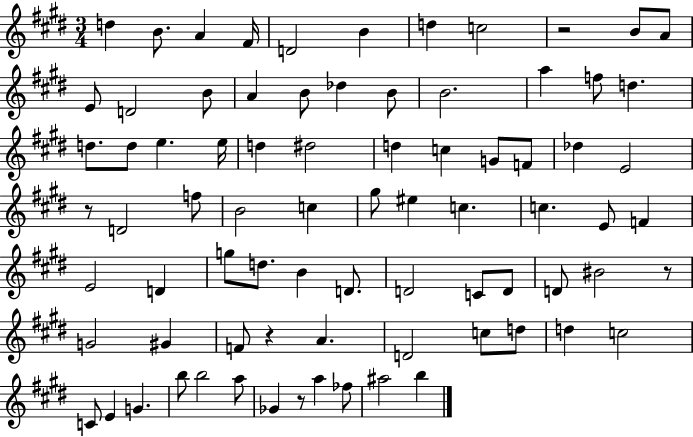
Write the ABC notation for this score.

X:1
T:
M:3/4
L:1/8
K:E
=d2 B3/2 A2 F/2 | =D4 B2 | =d2 =c4 | z4 B A |
E =D4 B | A2 B _d2 B | B6 | a2 =f =d3 |
=d3/2 =d e3 e/2 | =d2 ^d4 | =d2 =c2 =G =F | _d2 E4 |
z =D4 =f | B4 =c2 | g ^e2 =c3 | =c3 E =F2 |
E4 =D2 | =g =d3/2 B2 =D3/2 | =D4 =C =D | =D ^B4 z |
=G4 ^G2 | =F z2 A3 | =D4 =c =d | =d2 =c4 |
=C E2 =G3 | b b4 a | _G2 z a2 _f | ^a4 b2 |]